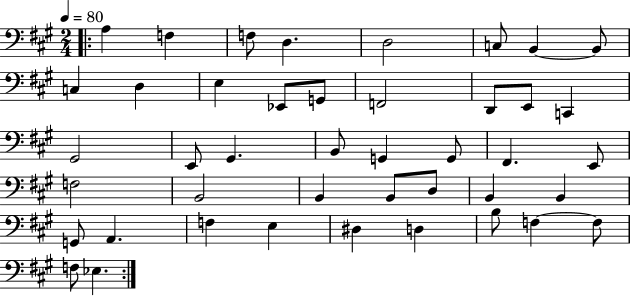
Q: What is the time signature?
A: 2/4